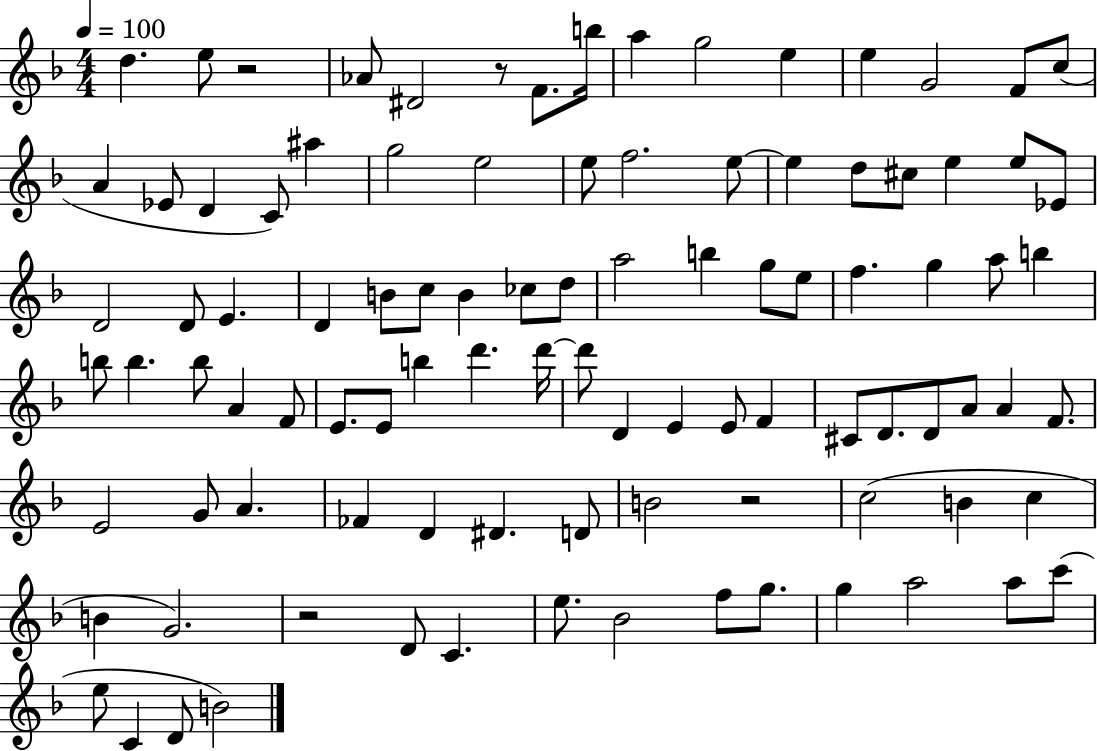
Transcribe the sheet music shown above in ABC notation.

X:1
T:
M:4/4
L:1/8
Q:1/4=100
K:F
d3 e z4 | _A ^D4 z F3/2 =b/2 | a2 g4 e2 | e2 G4 F (c |
A2 _E D2 C) ^a2 | g4 e4 | e f6 e- | e2 d ^c e2 e _E |
D4 D E3 | D2 =B c =B2 _c d | a4 =b2 g e | f3 g2 a =b2 |
=b =b3 =b A2 F | E3/2 E =b2 d'3 d'/2- | d' D2 E2 E F2 | ^C D3/2 D A A2 F3/2 |
E4 G A3 | _F2 D2 ^D3 =D | =B4 z4 | (c4 =B2 c2 |
=B2 G6) | z4 D C3 | e3/2 B4 f g3/2 | g2 a4 a (c' |
e C2 D =B4) |]